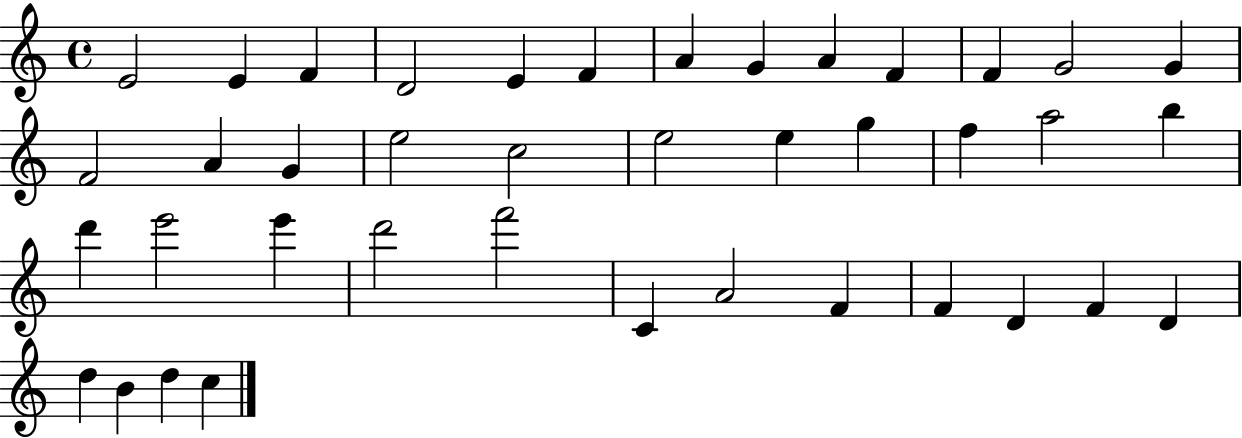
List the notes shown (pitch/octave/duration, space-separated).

E4/h E4/q F4/q D4/h E4/q F4/q A4/q G4/q A4/q F4/q F4/q G4/h G4/q F4/h A4/q G4/q E5/h C5/h E5/h E5/q G5/q F5/q A5/h B5/q D6/q E6/h E6/q D6/h F6/h C4/q A4/h F4/q F4/q D4/q F4/q D4/q D5/q B4/q D5/q C5/q